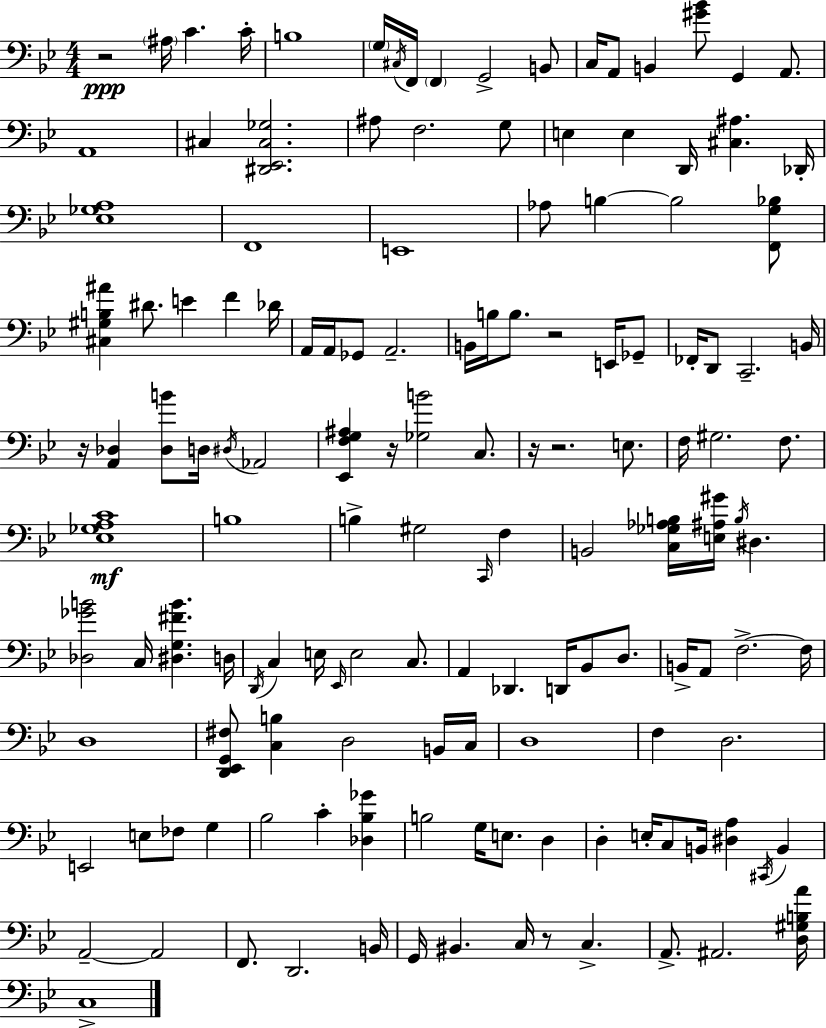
R/h A#3/s C4/q. C4/s B3/w G3/s {C#3/s} F2/s F2/q G2/h B2/e C3/s A2/e B2/q [G#4,Bb4]/e G2/q A2/e. A2/w C#3/q [D#2,Eb2,C#3,Gb3]/h. A#3/e F3/h. G3/e E3/q E3/q D2/s [C#3,A#3]/q. Db2/s [Eb3,Gb3,A3]/w F2/w E2/w Ab3/e B3/q B3/h [F2,G3,Bb3]/e [C#3,G#3,B3,A#4]/q D#4/e. E4/q F4/q Db4/s A2/s A2/s Gb2/e A2/h. B2/s B3/s B3/e. R/h E2/s Gb2/e Fb2/s D2/e C2/h. B2/s R/s [A2,Db3]/q [Db3,B4]/e D3/s {D#3/s} Ab2/h [Eb2,F3,G3,A#3]/q R/s [Gb3,B4]/h C3/e. R/s R/h. E3/e. F3/s G#3/h. F3/e. [Eb3,Gb3,A3,C4]/w B3/w B3/q G#3/h {C2/s} F3/q B2/h [C3,Gb3,Ab3,B3]/s [E3,A#3,G#4]/s {B3/s} D#3/q. [Db3,Gb4,B4]/h C3/s [D#3,G3,F#4,B4]/q. D3/s {D2/s} C3/q E3/s {Eb2/s} E3/h C3/e. A2/q Db2/q. D2/s Bb2/e D3/e. B2/s A2/e F3/h. F3/s D3/w [D2,Eb2,G2,F#3]/e [C3,B3]/q D3/h B2/s C3/s D3/w F3/q D3/h. E2/h E3/e Fb3/e G3/q Bb3/h C4/q [Db3,Bb3,Gb4]/q B3/h G3/s E3/e. D3/q D3/q E3/s C3/e B2/s [D#3,A3]/q {C#2/s} B2/q A2/h A2/h F2/e. D2/h. B2/s G2/s B#2/q. C3/s R/e C3/q. A2/e. A#2/h. [D3,G#3,B3,A4]/s C3/w